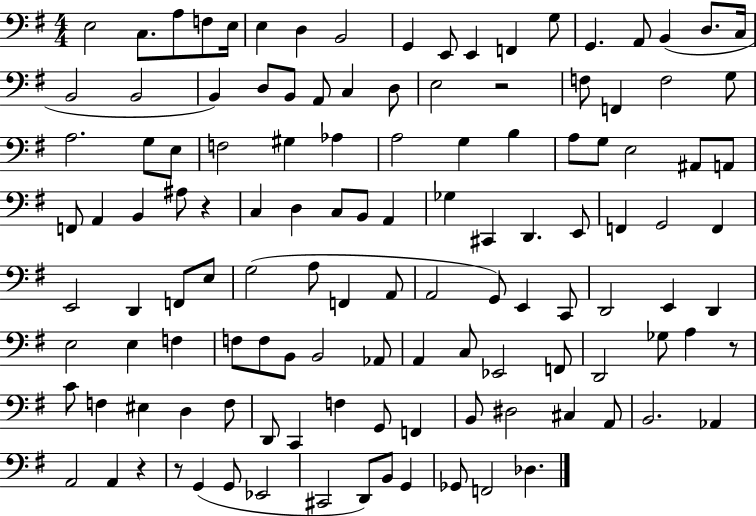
{
  \clef bass
  \numericTimeSignature
  \time 4/4
  \key g \major
  e2 c8. a8 f8 e16 | e4 d4 b,2 | g,4 e,8 e,4 f,4 g8 | g,4. a,8 b,4( d8. c16 | \break b,2 b,2 | b,4) d8 b,8 a,8 c4 d8 | e2 r2 | f8 f,4 f2 g8 | \break a2. g8 e8 | f2 gis4 aes4 | a2 g4 b4 | a8 g8 e2 ais,8 a,8 | \break f,8 a,4 b,4 ais8 r4 | c4 d4 c8 b,8 a,4 | ges4 cis,4 d,4. e,8 | f,4 g,2 f,4 | \break e,2 d,4 f,8 e8 | g2( a8 f,4 a,8 | a,2 g,8) e,4 c,8 | d,2 e,4 d,4 | \break e2 e4 f4 | f8 f8 b,8 b,2 aes,8 | a,4 c8 ees,2 f,8 | d,2 ges8 a4 r8 | \break c'8 f4 eis4 d4 f8 | d,8 c,4 f4 g,8 f,4 | b,8 dis2 cis4 a,8 | b,2. aes,4 | \break a,2 a,4 r4 | r8 g,4( g,8 ees,2 | cis,2 d,8) b,8 g,4 | ges,8 f,2 des4. | \break \bar "|."
}